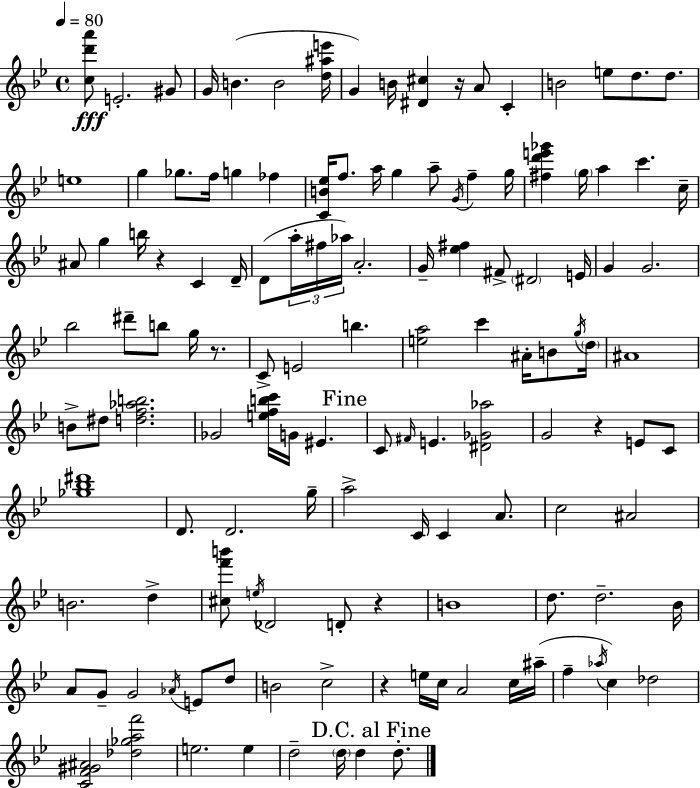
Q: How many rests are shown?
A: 6